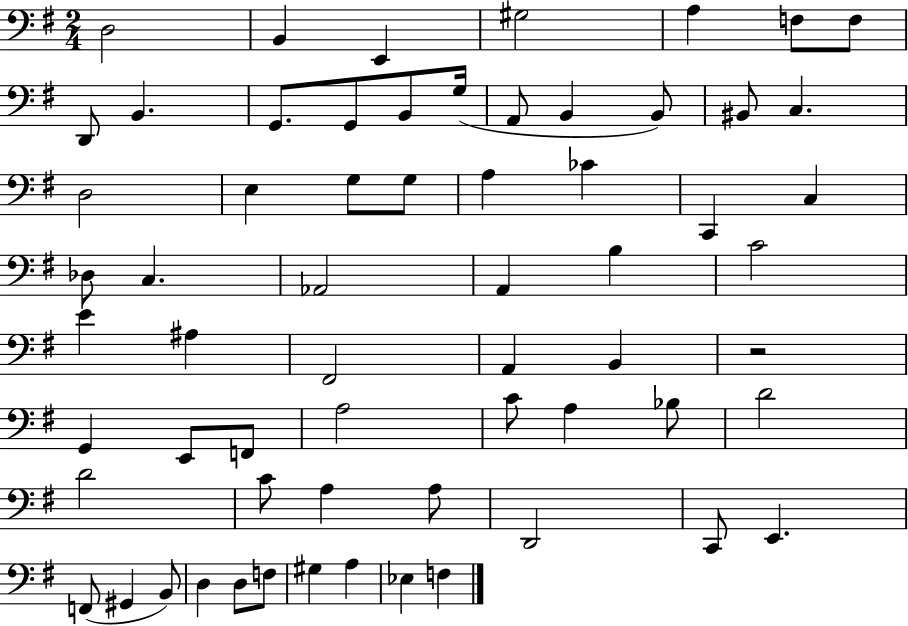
X:1
T:
M:2/4
L:1/8
K:G clef=bass
D,4 | B,,2 E,,2 | ^G,4 | A,2 =F, =F, |
D,, B,,3 | G,,3/2 G,, B,, (G,/2 | A,, B,,2 B,,) | ^B,, C,3 |
D,4 | E,2 G, G, | A,2 _C2 | C,,2 C,2 |
_D, C,3 | _A,,4 | A,,2 B,2 | C4 |
E2 ^A,2 | F,,4 | A,,2 B,,2 | z4 |
G,,2 E,, =F,, | A,4 | C A,2 _B, | D4 |
D4 | C A,2 A, | D,,4 | C,, E,,3 |
(=F,, ^G,,2 B,,) | D,2 D, =F, | ^G,2 A,2 | _E,2 =F,2 |]